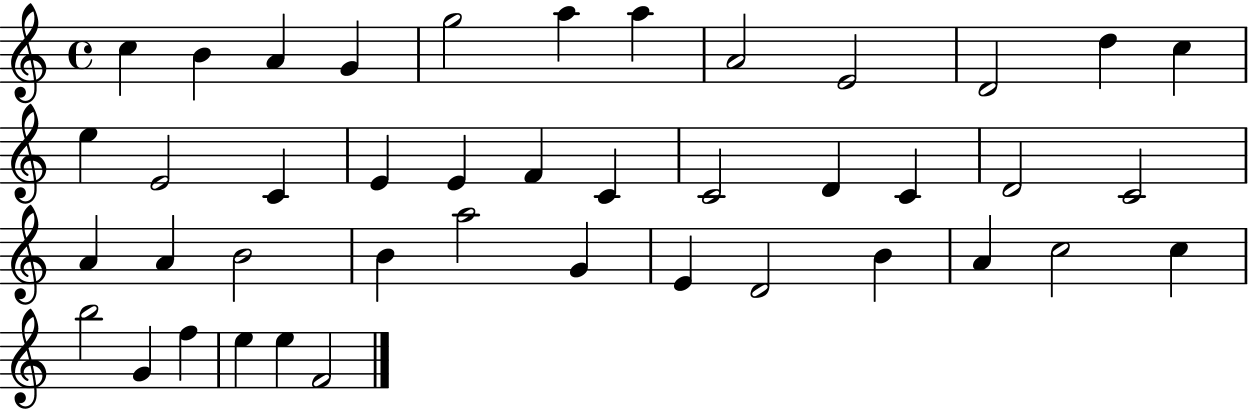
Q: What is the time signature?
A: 4/4